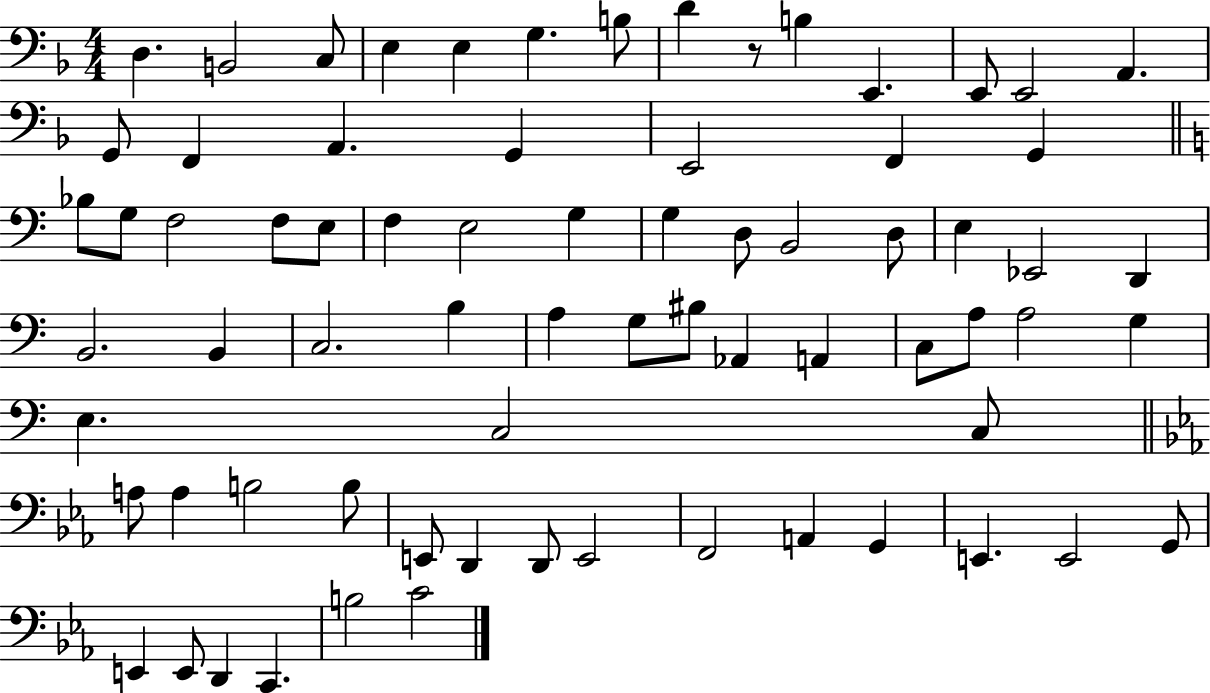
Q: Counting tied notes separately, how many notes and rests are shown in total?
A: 72